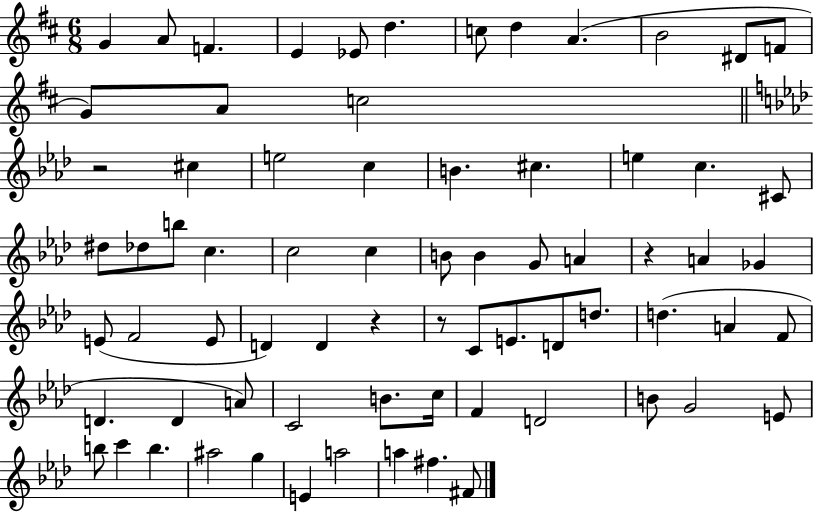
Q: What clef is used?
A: treble